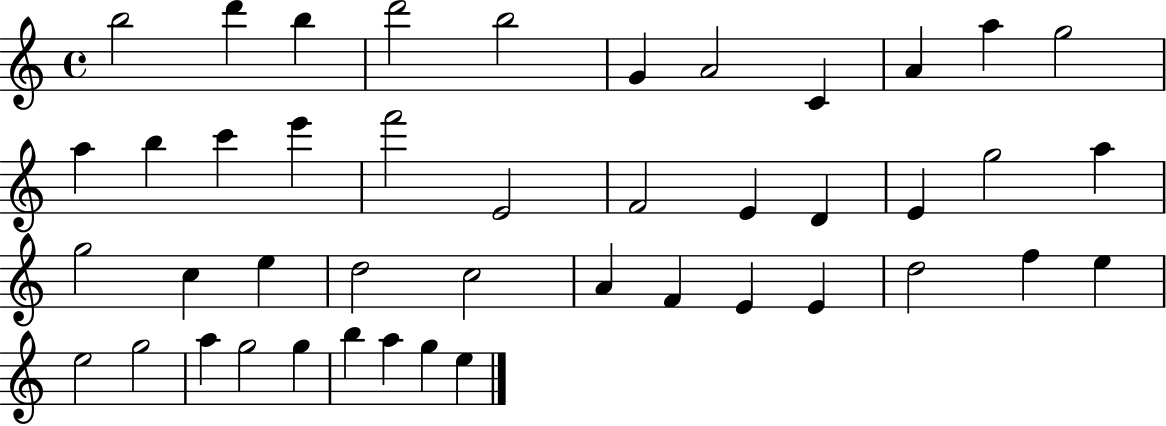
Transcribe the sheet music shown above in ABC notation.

X:1
T:
M:C
L:1/8
K:C
b4 d'2 b2 | d'4 b4 | G2 A4 C2 | A2 a2 g4 |
a2 b2 c'2 e'2 | f'4 E4 | F4 E2 D2 | E2 g4 a2 |
g4 c2 e2 | d4 c4 | A2 F2 E2 E2 | d4 f2 e2 |
e4 g4 | a2 g4 g2 | b2 a2 g2 e2 |]